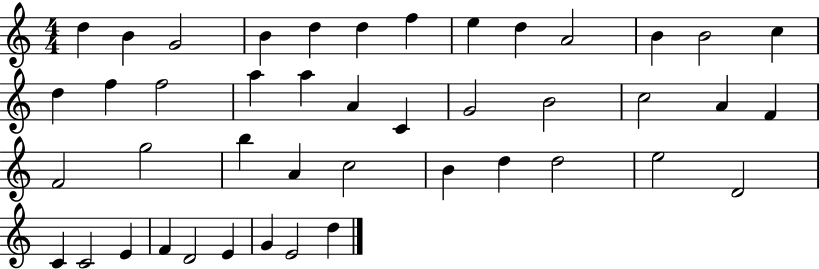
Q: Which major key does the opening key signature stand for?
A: C major